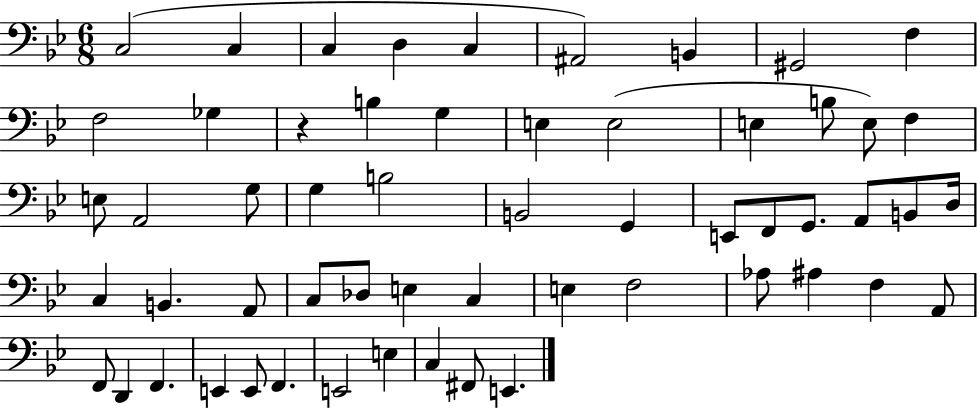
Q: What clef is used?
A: bass